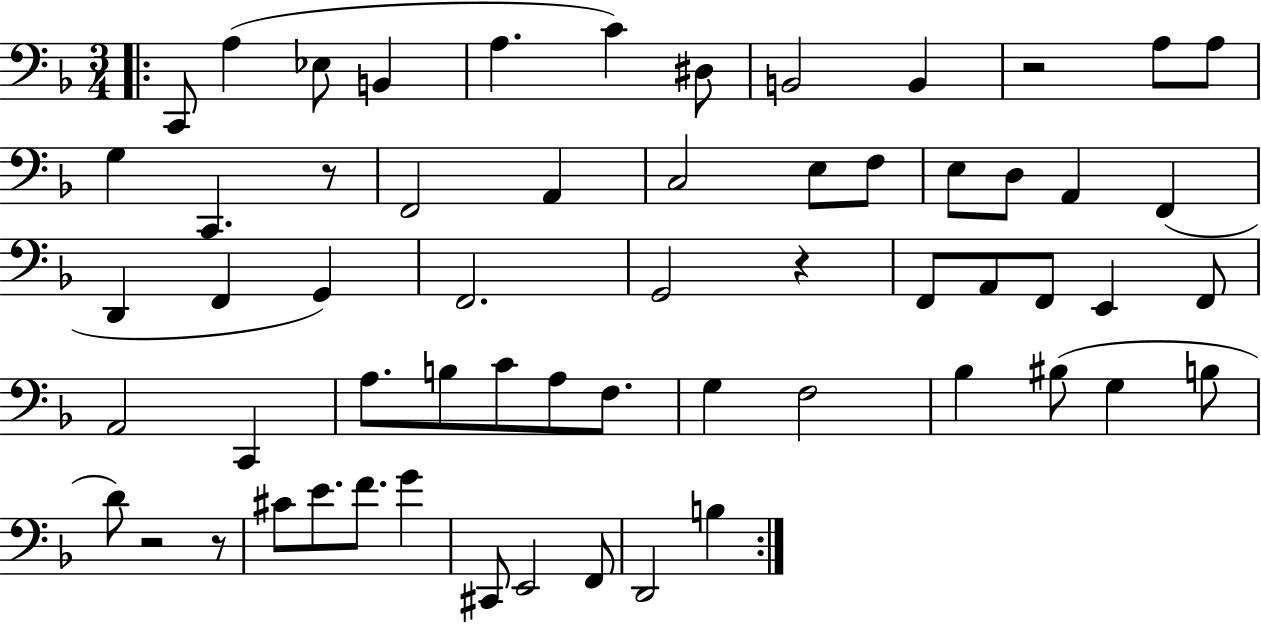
C2/e A3/q Eb3/e B2/q A3/q. C4/q D#3/e B2/h B2/q R/h A3/e A3/e G3/q C2/q. R/e F2/h A2/q C3/h E3/e F3/e E3/e D3/e A2/q F2/q D2/q F2/q G2/q F2/h. G2/h R/q F2/e A2/e F2/e E2/q F2/e A2/h C2/q A3/e. B3/e C4/e A3/e F3/e. G3/q F3/h Bb3/q B#3/e G3/q B3/e D4/e R/h R/e C#4/e E4/e. F4/e. G4/q C#2/e E2/h F2/e D2/h B3/q